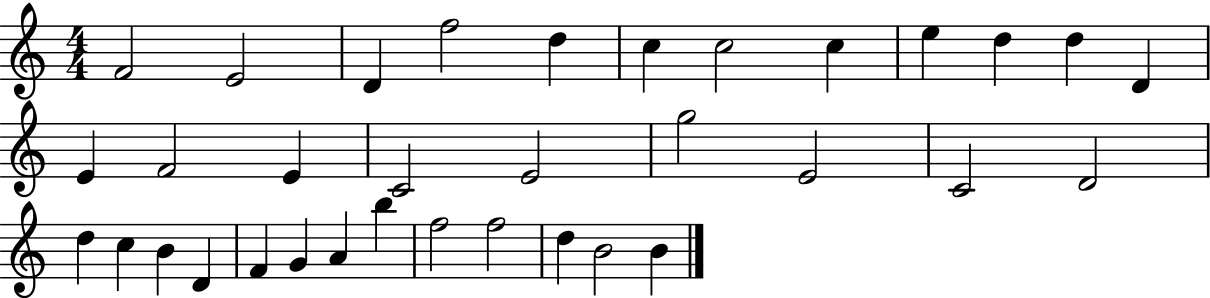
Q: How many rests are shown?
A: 0